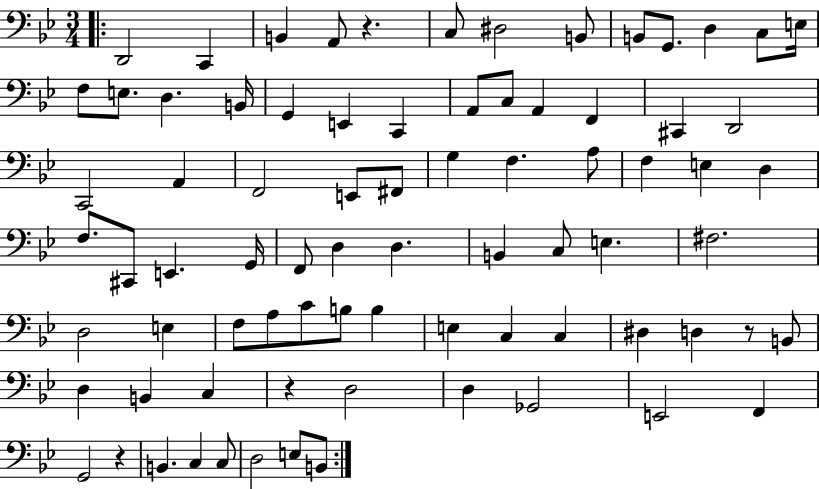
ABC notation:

X:1
T:
M:3/4
L:1/8
K:Bb clef=bass
|: D,,4 C,,2 | =B,,2 A,, z3 | C, ^D,4 =B,, | =B,, G,,3/2 D,2 C, =E,/2 |
F, =E,3/2 D,3 =B,,/2 | G,,2 =E,,2 C,,2 | A,, C, A,,2 F,,2 | ^C,,2 D,,4 |
C,,4 A,,2 | F,,4 =E,, ^F,, | G,2 F,3 A, | F,2 =E,2 D,2 |
F,3/2 ^C,, =E,,3 G,,/2 | F,, D,2 D,3 | =B,,2 C, =E,3 | ^F,6 |
D,4 =E,2 | F, A, C =B, =B,2 | =E,2 C,2 C,2 | ^D,2 =D,2 z =B,, |
D,2 =B,,2 C,2 | z2 D,4 | D,2 _G,,4 | =E,,4 F,,2 |
G,,4 z2 | =B,,3 C,2 C, | D,4 =E, =B,, :|